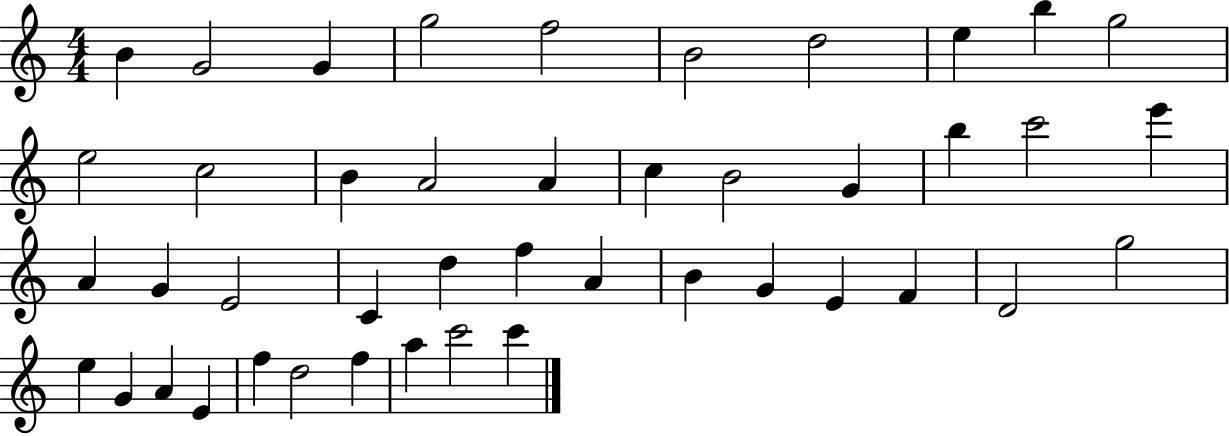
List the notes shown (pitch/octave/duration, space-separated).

B4/q G4/h G4/q G5/h F5/h B4/h D5/h E5/q B5/q G5/h E5/h C5/h B4/q A4/h A4/q C5/q B4/h G4/q B5/q C6/h E6/q A4/q G4/q E4/h C4/q D5/q F5/q A4/q B4/q G4/q E4/q F4/q D4/h G5/h E5/q G4/q A4/q E4/q F5/q D5/h F5/q A5/q C6/h C6/q